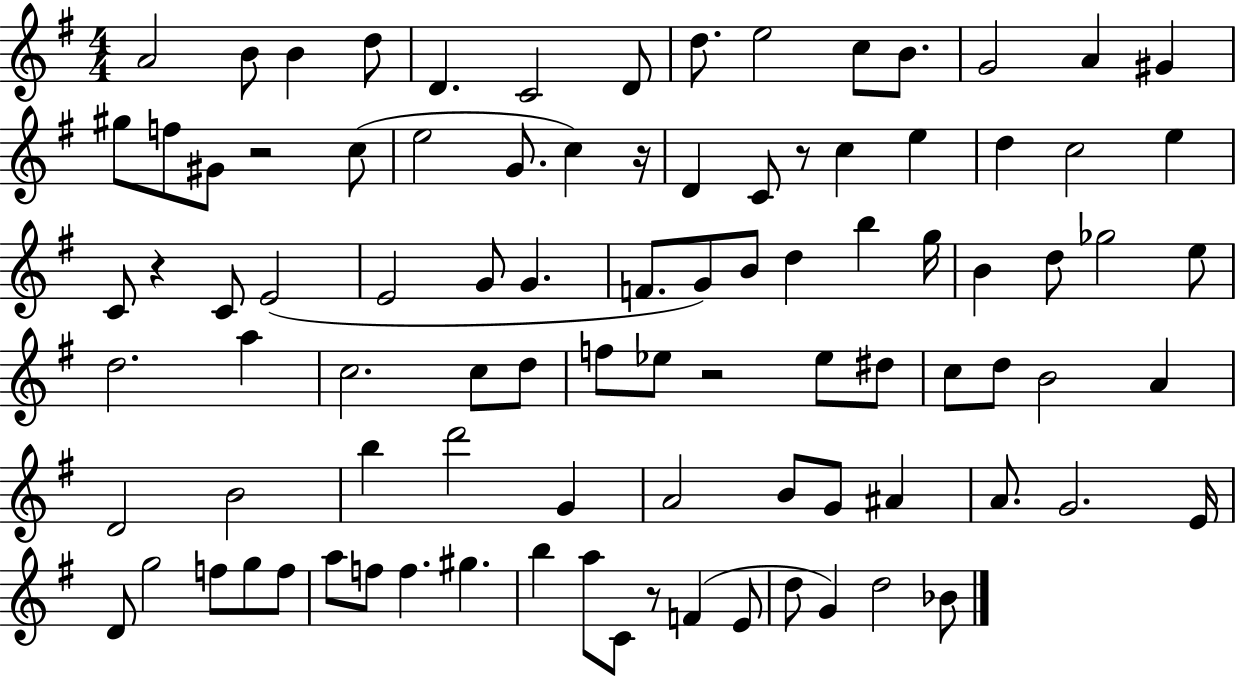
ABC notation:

X:1
T:
M:4/4
L:1/8
K:G
A4 B B2 d | D3 C4 D | d3/2 e4 c B3/2 | G4 A2 ^G2 |
^g =f ^G z4 (c | e4 G3/2 c2) z/2 | D2 C z c2 e2 | d2 c4 e2 |
C z2 C (E4 | E4 G G3 | =F3/2 G) B d2 b2 g/2 | B2 d _g4 e |
d6 a2 | c6 c d | =f _e z4 _e ^d | c d B4 A2 |
D4 B4 | b2 d'4 G2 | A4 B G ^A2 | A3/2 G6 E/2 |
D g4 =f g =f | a =f =f3 ^g3 | b2 a C z (=F2 E | d G2) d4 _B |]